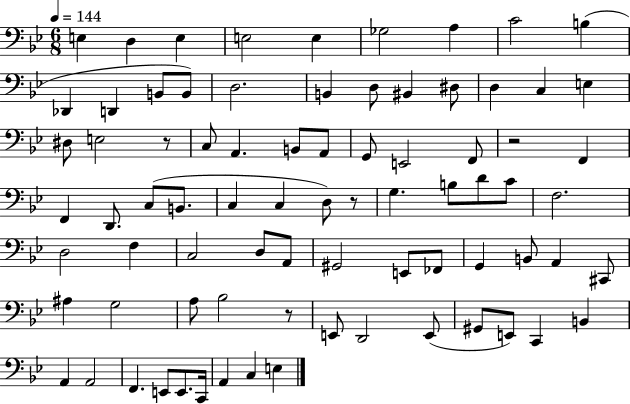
X:1
T:
M:6/8
L:1/8
Q:1/4=144
K:Bb clef=bass
=E,2 D,2 =E,2 | =E,4 =E,2 | _G,4 A,2 | C4 (=B,2 |
_D,,2 =D,,2 =B,, =B,,) | D,6 | =B,,2 D, ^B,,2 ^D, | D,2 C,2 =E,2 |
^D, =E,4 z | C, A,,3 =B,, A,, | G,, =E,,4 F,, | z4 F,,2 |
F,,2 D,,3/2 (C, =B,,3/2 | C,2 C,2 D,) z | G,3 =B, D C | F,6 |
D,4 F,2 | C,4 D, A,, | ^G,,4 =E,, _F,, | G,,2 =B,, A,,2 ^C,, |
^A,2 G,4 | A, B,4 z | =E,, D,,4 (=E,, | ^G,, =E,,) C,,2 =B,,2 |
A,,2 A,,4 | F,,3 =E,, =E,,3/2 C,,/2 | A,,2 C,2 =E,2 |]